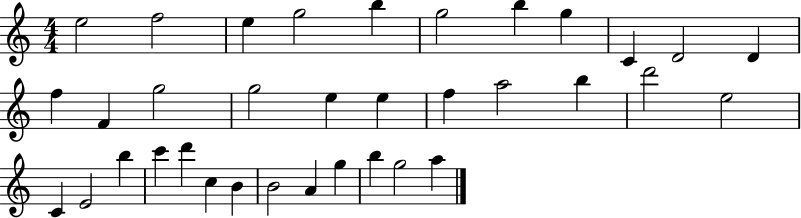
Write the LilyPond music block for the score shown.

{
  \clef treble
  \numericTimeSignature
  \time 4/4
  \key c \major
  e''2 f''2 | e''4 g''2 b''4 | g''2 b''4 g''4 | c'4 d'2 d'4 | \break f''4 f'4 g''2 | g''2 e''4 e''4 | f''4 a''2 b''4 | d'''2 e''2 | \break c'4 e'2 b''4 | c'''4 d'''4 c''4 b'4 | b'2 a'4 g''4 | b''4 g''2 a''4 | \break \bar "|."
}